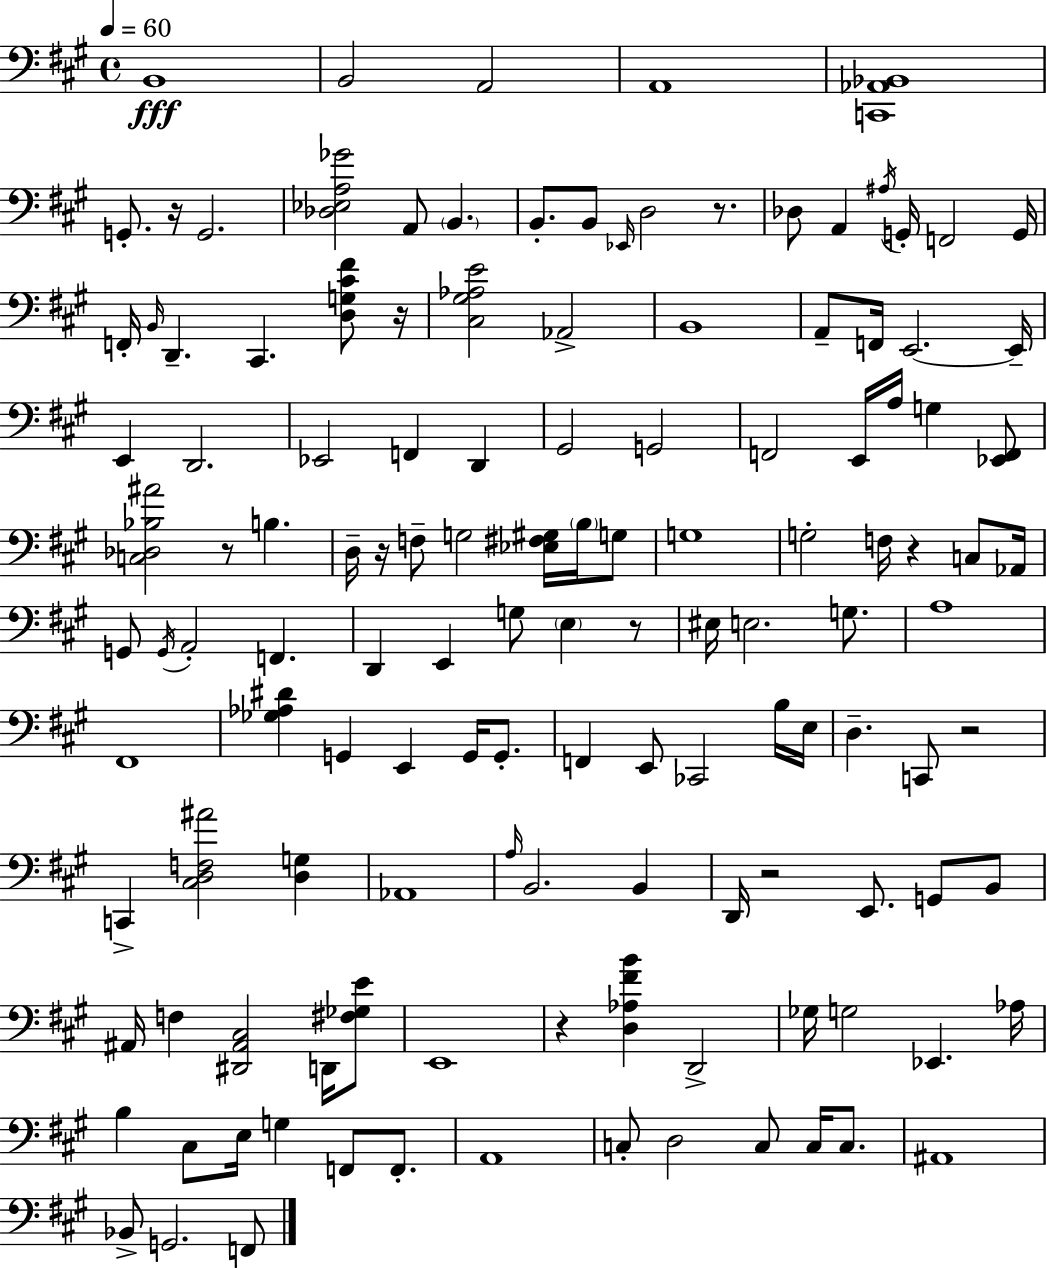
{
  \clef bass
  \time 4/4
  \defaultTimeSignature
  \key a \major
  \tempo 4 = 60
  b,1\fff | b,2 a,2 | a,1 | <c, aes, bes,>1 | \break g,8.-. r16 g,2. | <des ees a ges'>2 a,8 \parenthesize b,4. | b,8.-. b,8 \grace { ees,16 } d2 r8. | des8 a,4 \acciaccatura { ais16 } g,16-. f,2 g,16 | \break f,16-. \grace { b,16 } d,4.-- cis,4. <d g cis' fis'>8 r16 | <cis gis aes e'>2 aes,2-> | b,1 | a,8-- f,16 e,2.~ e,16-- | \break e,4 d,2. | ees,2 f,4 d,4 | gis,2 g,2 | f,2 e,16 a16 g4 <ees, f,>8 | \break <c des bes ais'>2 r8 b4. | d16-- r16 f8-- g2 <ees fis gis>16 \parenthesize b16 g8 | g1 | g2-. f16 r4 c8 aes,16 | \break g,8 \acciaccatura { g,16 } a,2-. f,4. | d,4 e,4 g8 \parenthesize e4 r8 | eis16 e2. g8. | a1 | \break fis,1 | <ges aes dis'>4 g,4 e,4 g,16 g,8.-. | f,4 e,8 ces,2 b16 e16 | d4.-- c,8 r2 | \break c,4-> <cis d f ais'>2 <d g>4 | aes,1 | \grace { a16 } b,2. b,4 | d,16 r2 e,8. g,8 b,8 | \break ais,16 f4 <dis, ais, cis>2 d,16 <fis ges e'>8 | e,1 | r4 <d aes fis' b'>4 d,2-> | ges16 g2 ees,4. aes16 | \break b4 cis8 e16 g4 f,8 f,8.-. | a,1 | c8-. d2 c8 c16 c8. | ais,1 | \break bes,8-> g,2. f,8 | \bar "|."
}